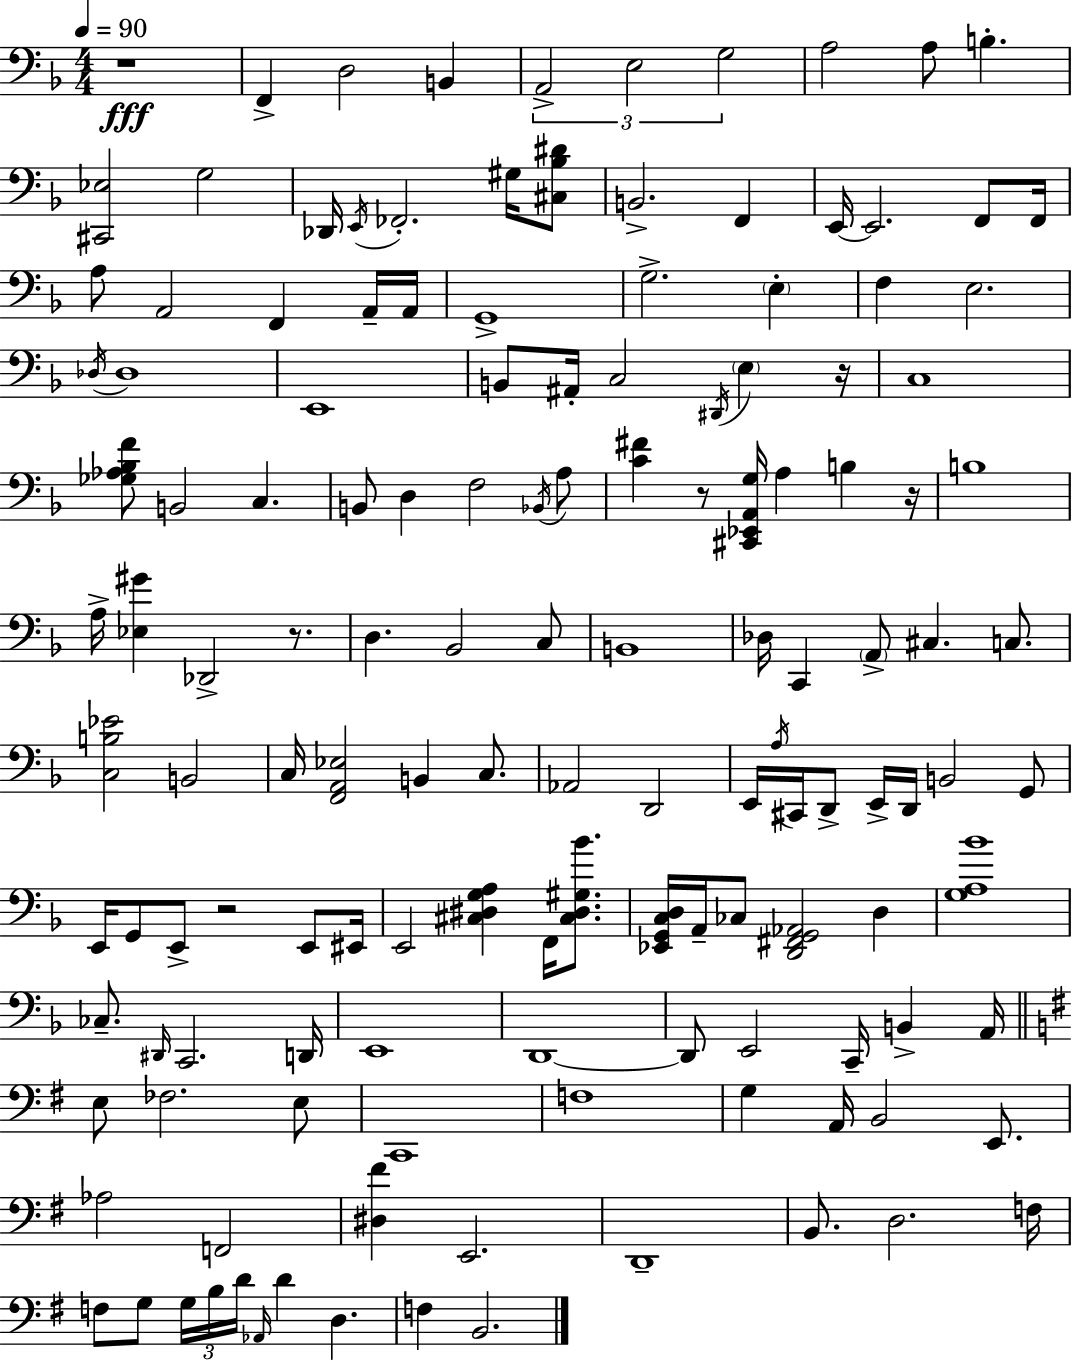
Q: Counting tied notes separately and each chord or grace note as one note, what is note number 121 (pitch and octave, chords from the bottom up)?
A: E2